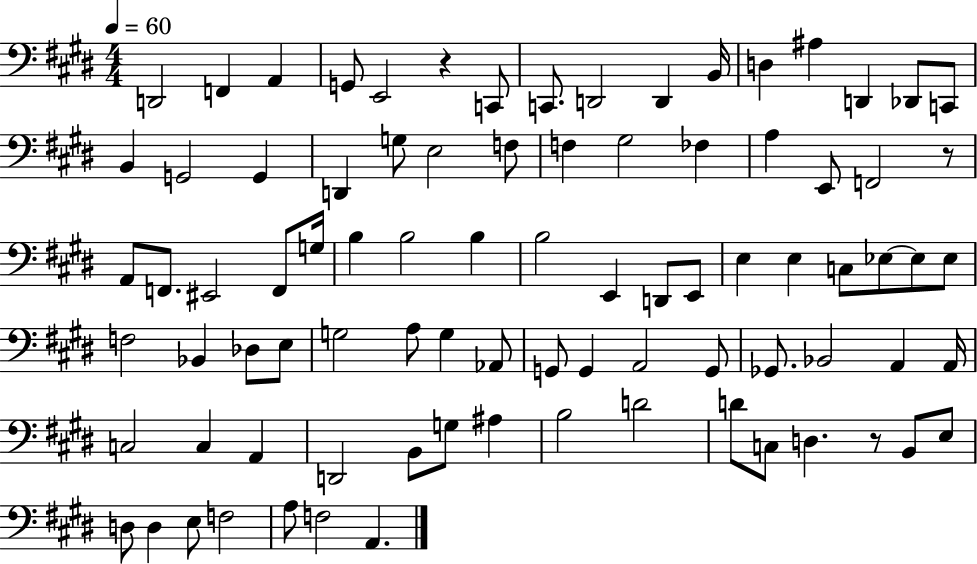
{
  \clef bass
  \numericTimeSignature
  \time 4/4
  \key e \major
  \tempo 4 = 60
  d,2 f,4 a,4 | g,8 e,2 r4 c,8 | c,8. d,2 d,4 b,16 | d4 ais4 d,4 des,8 c,8 | \break b,4 g,2 g,4 | d,4 g8 e2 f8 | f4 gis2 fes4 | a4 e,8 f,2 r8 | \break a,8 f,8. eis,2 f,8 g16 | b4 b2 b4 | b2 e,4 d,8 e,8 | e4 e4 c8 ees8~ ees8 ees8 | \break f2 bes,4 des8 e8 | g2 a8 g4 aes,8 | g,8 g,4 a,2 g,8 | ges,8. bes,2 a,4 a,16 | \break c2 c4 a,4 | d,2 b,8 g8 ais4 | b2 d'2 | d'8 c8 d4. r8 b,8 e8 | \break d8 d4 e8 f2 | a8 f2 a,4. | \bar "|."
}